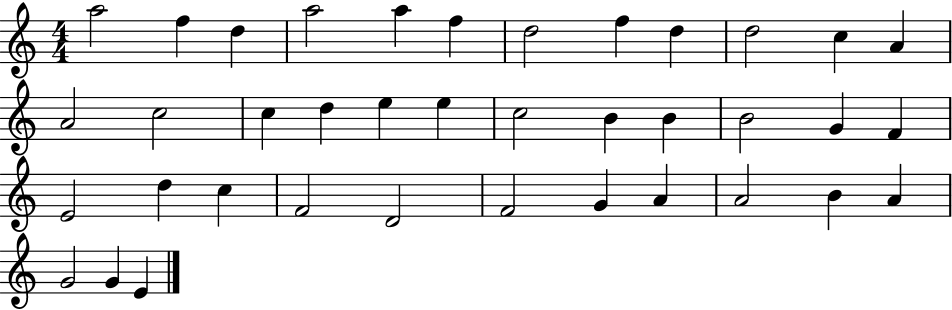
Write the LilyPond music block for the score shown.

{
  \clef treble
  \numericTimeSignature
  \time 4/4
  \key c \major
  a''2 f''4 d''4 | a''2 a''4 f''4 | d''2 f''4 d''4 | d''2 c''4 a'4 | \break a'2 c''2 | c''4 d''4 e''4 e''4 | c''2 b'4 b'4 | b'2 g'4 f'4 | \break e'2 d''4 c''4 | f'2 d'2 | f'2 g'4 a'4 | a'2 b'4 a'4 | \break g'2 g'4 e'4 | \bar "|."
}